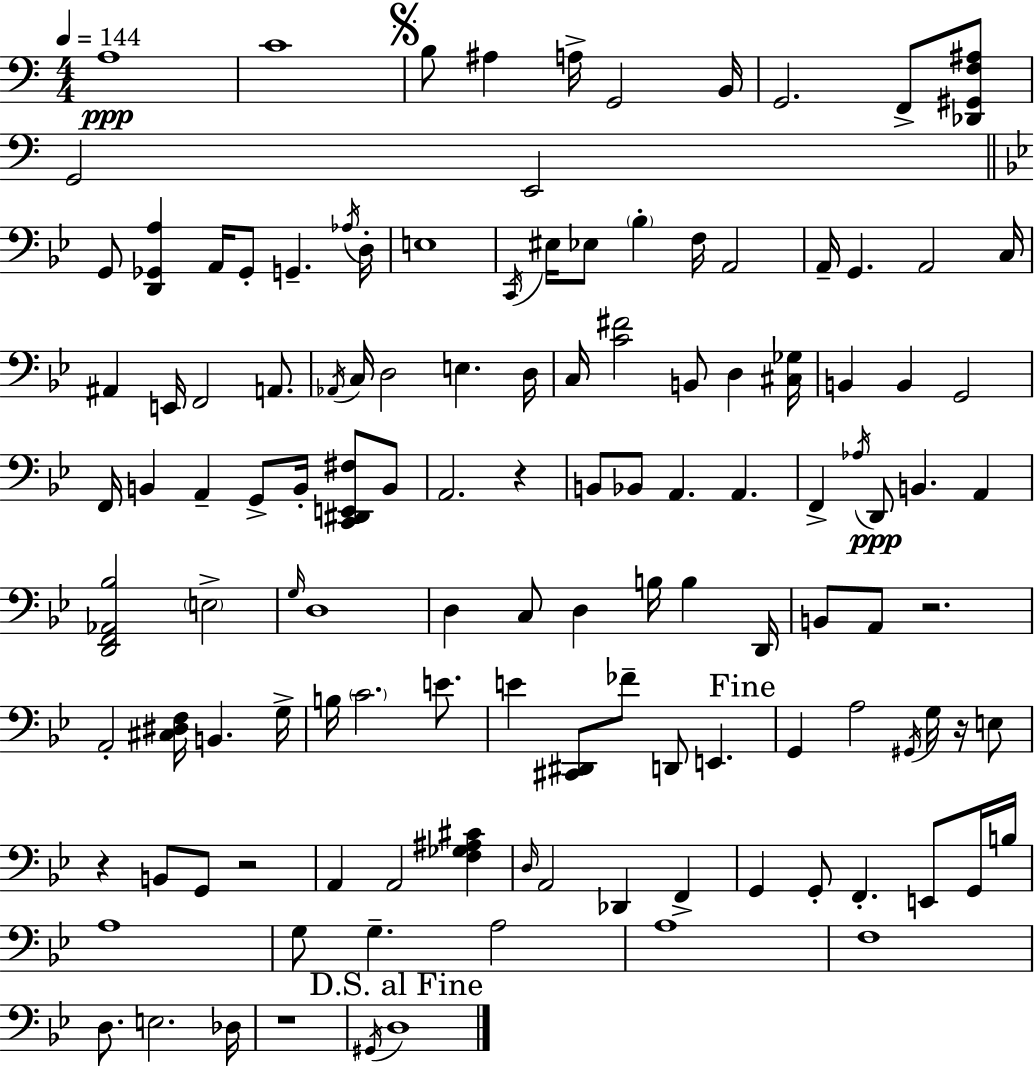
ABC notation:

X:1
T:
M:4/4
L:1/8
Q:1/4=144
K:Am clef=bass
!ppp!A,8 | C8 !segno!| B, ^A,2 !accent!=A,/2 G,,4 B,,/2 | G,,6 !accent!F,, [_D,,^G,,F,^A,] |
G,,4 E,,4 ||
K:Bb clef=bass
G,, [D,,_G,,A,]2 A,,/2 ._G,, !tenuto!=G,,3 {/_A,/2} .D,/2 | =E,8 | {/C,,/2} ^E,/2 _E, .B,2 F,/2 A,,4 | !tenuto!A,,/2 G,,3 A,,4 C,/2 |
^A,,2 =E,,/2 F,,4 =A,,3/2 | {/_A,,/2} C,/2 D,4 =E,3 D,/2 | C,/2 [C^F]4 =B,, D,2 [^C,_G,]/2 | =B,,2 =B,,2 G,,4 |
F,,/2 =B,,2 !tenuto!A,,2 !accent!G,, .=B,,/2 [C,,^D,,=E,,^F,] =B,, | A,,6 z2 | =B,, _B,, A,,3 A,,3 | !accent!F,,2 {/_A,/2} !ppp!D,, =B,,3 =A,,2 |
[D,,F,,_A,,B,]4 !accent!=E,4 | {G,/2} D,8 | D,2 C, D,2 =B,/2 =B,2 D,,/2 | =B,, A,, z6 |
.A,,4 [^C,^D,F,]/2 =B,,3 !accent!G,/2 | =B,/2 C6 =E3/2 | =E2 [^C,,^D,,] !tenuto!_F =D,, =E,,3 "^Fine"| G,,2 A,4 {/^G,,/2} =G,/2 z/2 =E, |
z2 =B,, G,, z4 | A,,2 A,,4 [F,_G,^A,^C]2 | {D,/2} A,,4 _D,,2 !accent!F,,2 | G,,2 .G,, .F,,3 =E,, G,,/2 =B,/2 |
A,8 | G, !tenuto!G,3 A,4 | A,8 | F,8 |
D,3/2 =E,6 _D,/2 | z8 | {/^G,,/2} D,8 "^D.S. al Fine"|]